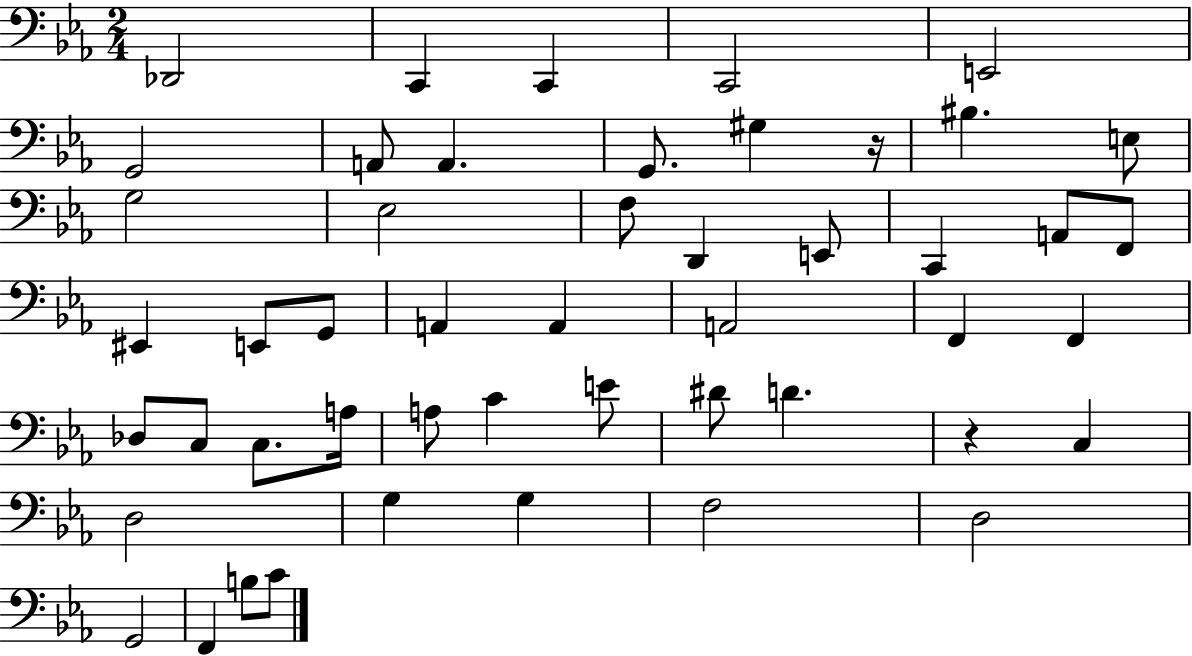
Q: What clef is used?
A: bass